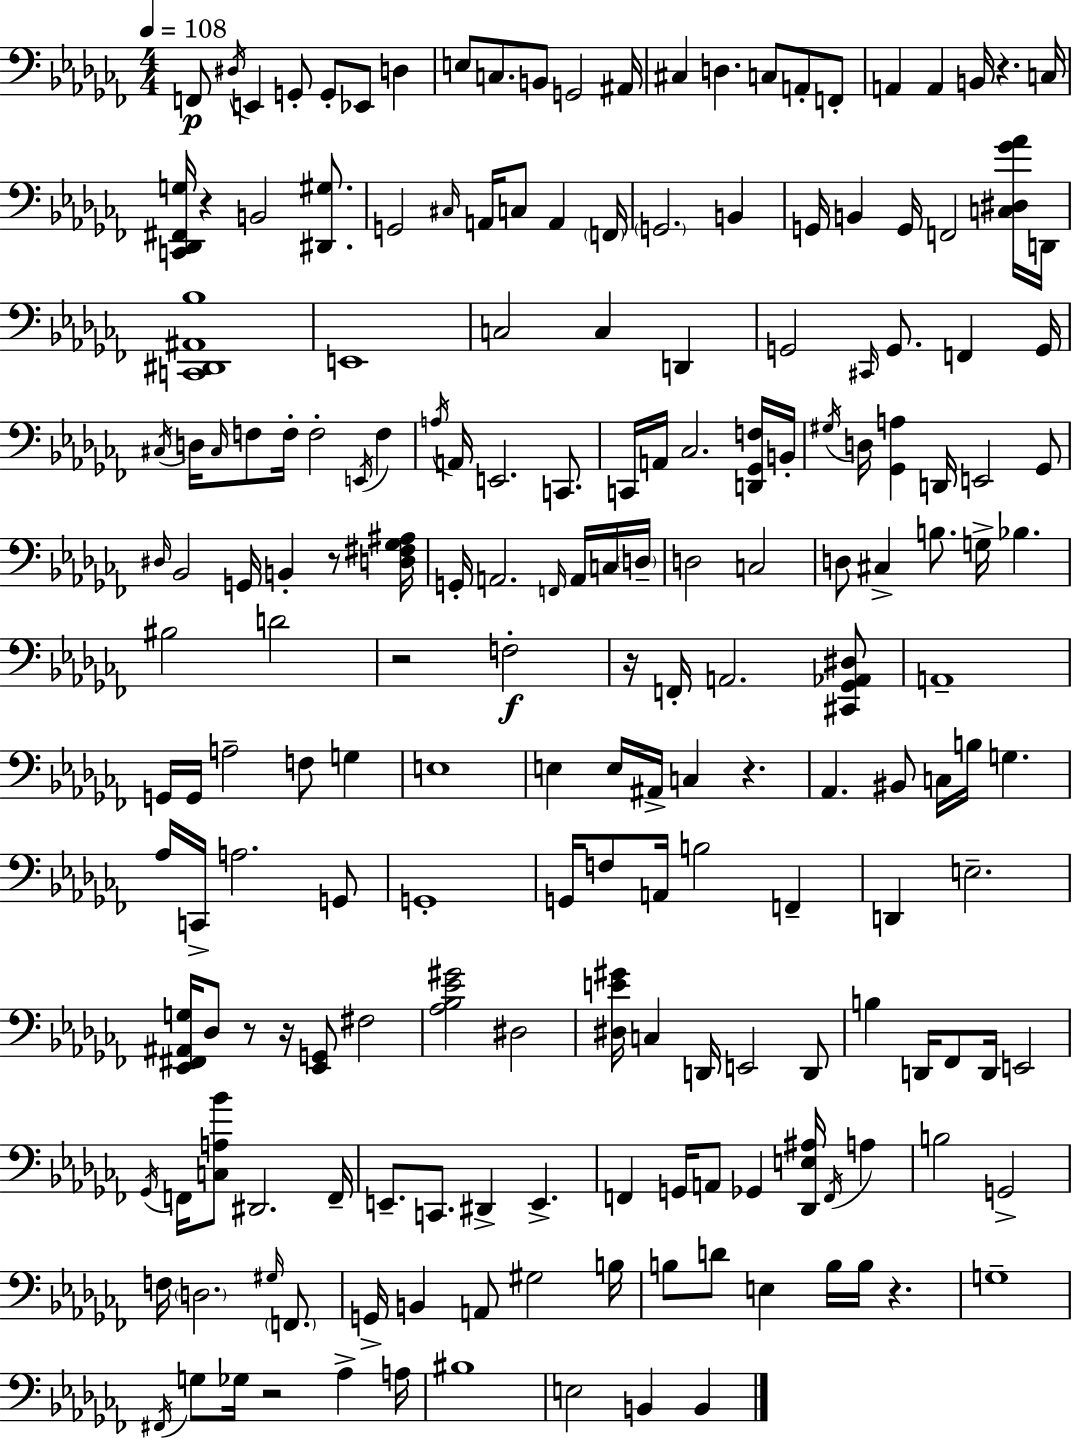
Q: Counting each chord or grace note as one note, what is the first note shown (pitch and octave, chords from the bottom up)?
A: F2